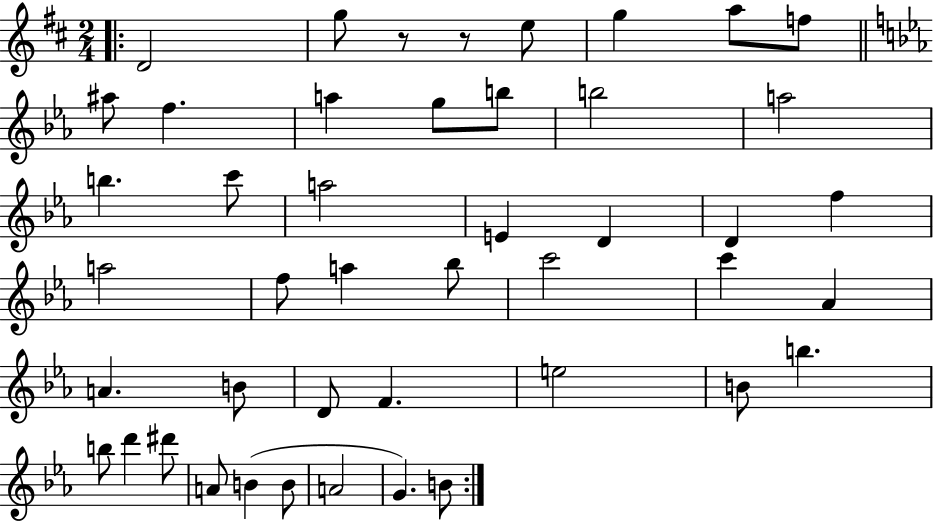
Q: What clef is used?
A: treble